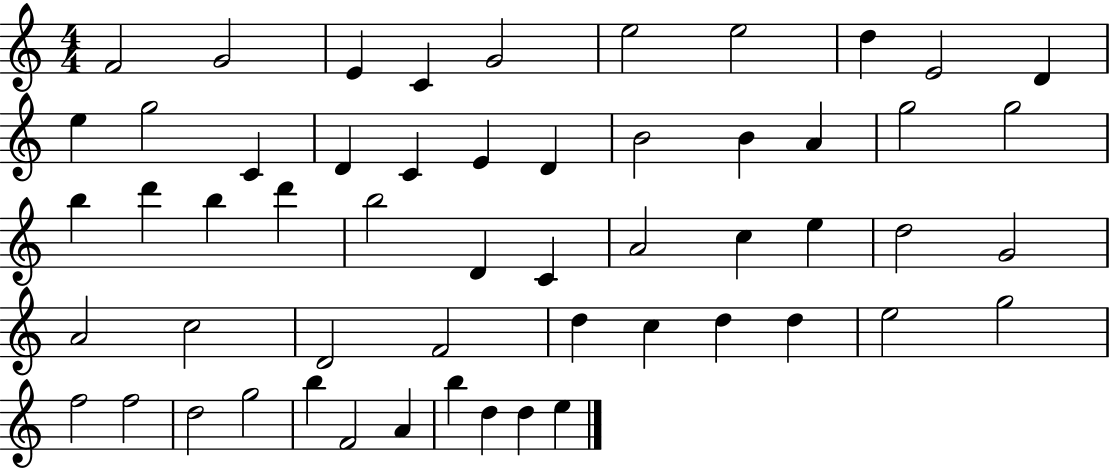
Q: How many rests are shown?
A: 0